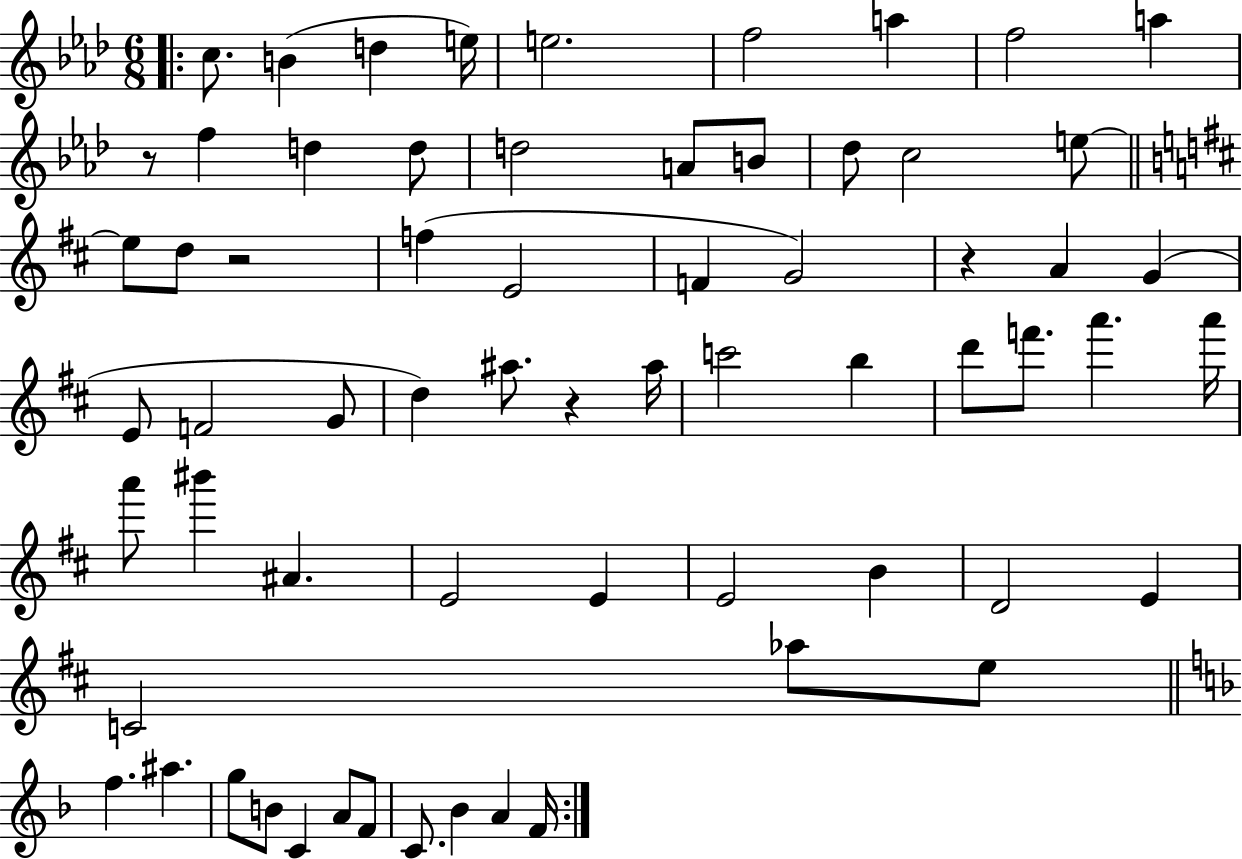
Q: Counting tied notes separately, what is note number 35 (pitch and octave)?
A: D6